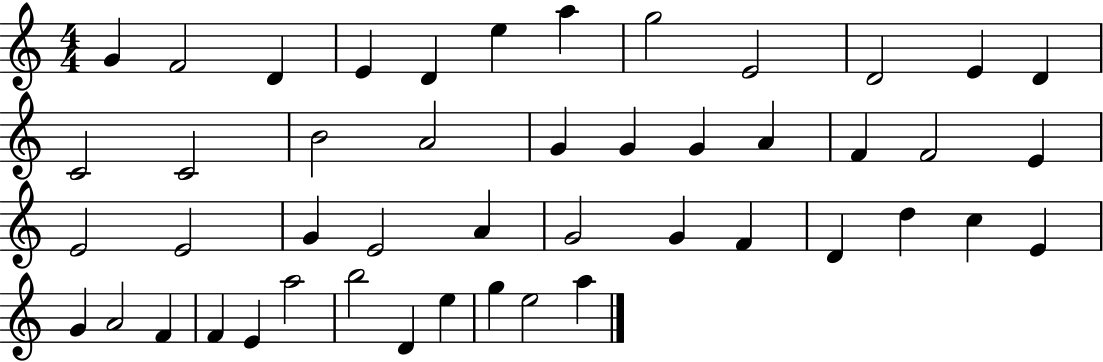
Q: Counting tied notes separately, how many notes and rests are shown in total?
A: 47